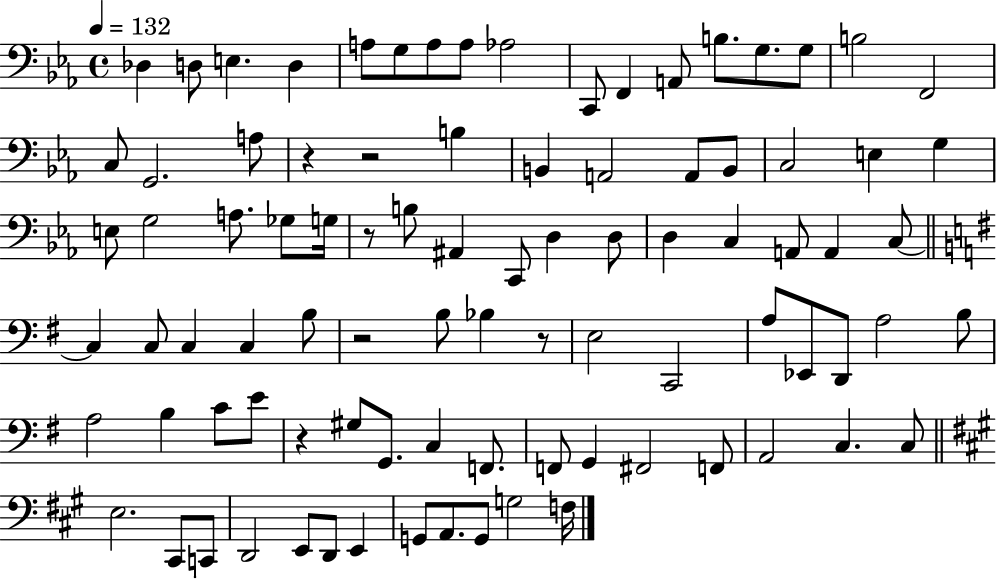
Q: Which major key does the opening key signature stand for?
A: Eb major